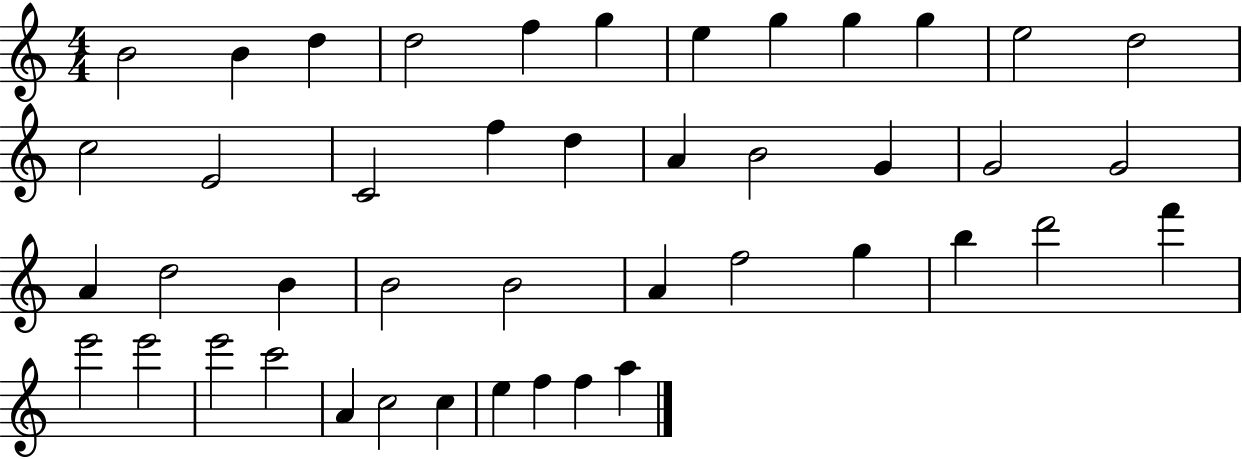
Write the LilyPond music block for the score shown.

{
  \clef treble
  \numericTimeSignature
  \time 4/4
  \key c \major
  b'2 b'4 d''4 | d''2 f''4 g''4 | e''4 g''4 g''4 g''4 | e''2 d''2 | \break c''2 e'2 | c'2 f''4 d''4 | a'4 b'2 g'4 | g'2 g'2 | \break a'4 d''2 b'4 | b'2 b'2 | a'4 f''2 g''4 | b''4 d'''2 f'''4 | \break e'''2 e'''2 | e'''2 c'''2 | a'4 c''2 c''4 | e''4 f''4 f''4 a''4 | \break \bar "|."
}